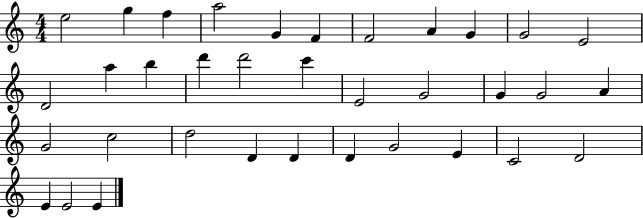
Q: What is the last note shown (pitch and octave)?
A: E4